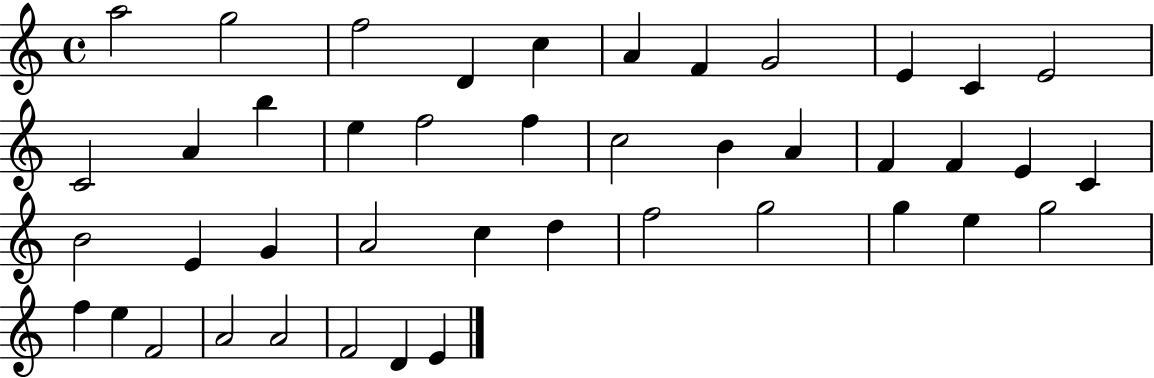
A5/h G5/h F5/h D4/q C5/q A4/q F4/q G4/h E4/q C4/q E4/h C4/h A4/q B5/q E5/q F5/h F5/q C5/h B4/q A4/q F4/q F4/q E4/q C4/q B4/h E4/q G4/q A4/h C5/q D5/q F5/h G5/h G5/q E5/q G5/h F5/q E5/q F4/h A4/h A4/h F4/h D4/q E4/q